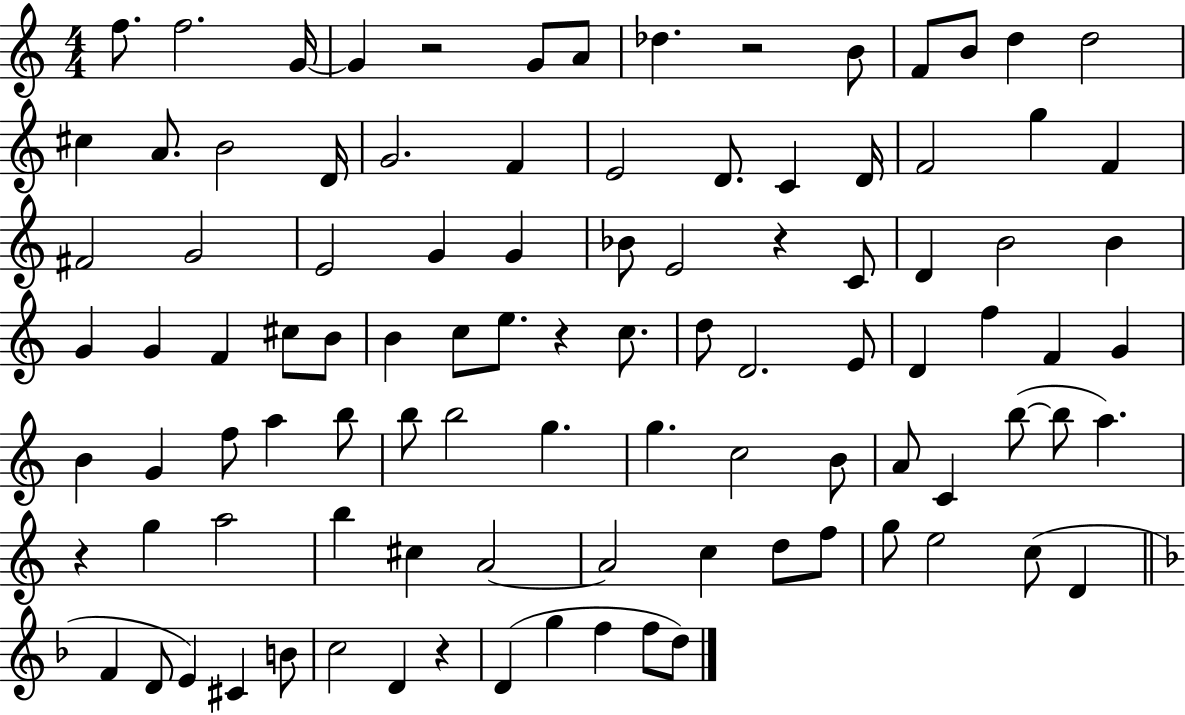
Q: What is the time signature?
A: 4/4